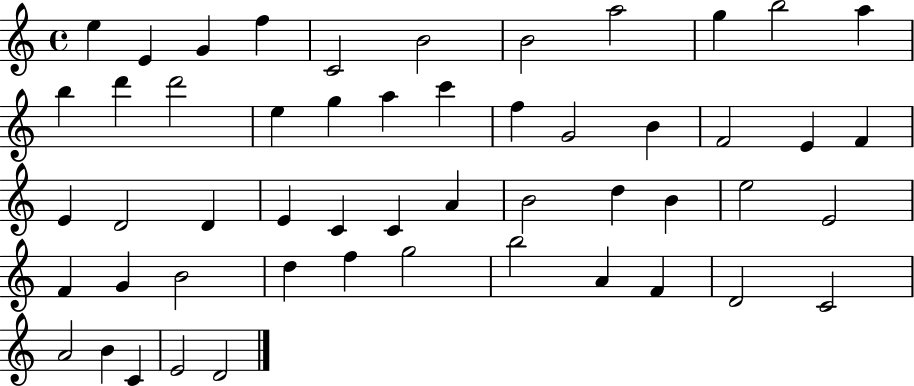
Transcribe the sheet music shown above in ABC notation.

X:1
T:
M:C
L:1/8
K:C
e2 E2 G2 f2 | C4 B4 | B4 a4 | g2 b4 a2 |
b2 d'2 d'4 | e2 g2 a2 c'2 | f2 G4 B2 | F4 E2 F2 |
E2 D4 D2 | E2 C2 C2 A2 | B4 d2 B2 | e4 E4 |
F2 G2 B4 | d2 f2 g4 | b4 A2 F2 | D4 C4 |
A4 B2 C2 | E4 D4 |]